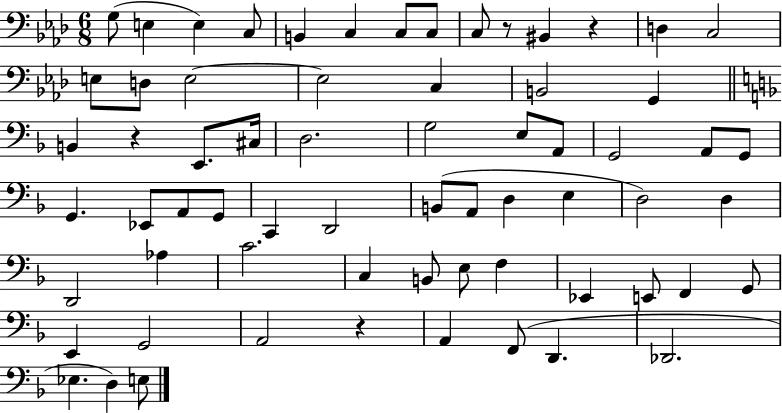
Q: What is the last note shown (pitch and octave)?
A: E3